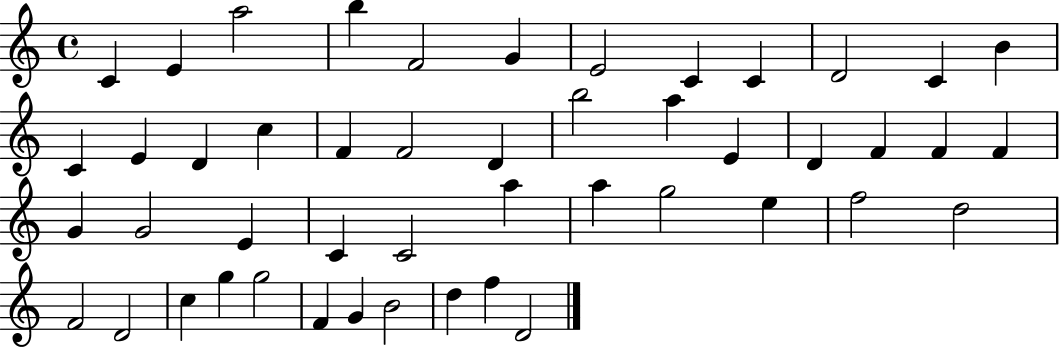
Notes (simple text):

C4/q E4/q A5/h B5/q F4/h G4/q E4/h C4/q C4/q D4/h C4/q B4/q C4/q E4/q D4/q C5/q F4/q F4/h D4/q B5/h A5/q E4/q D4/q F4/q F4/q F4/q G4/q G4/h E4/q C4/q C4/h A5/q A5/q G5/h E5/q F5/h D5/h F4/h D4/h C5/q G5/q G5/h F4/q G4/q B4/h D5/q F5/q D4/h